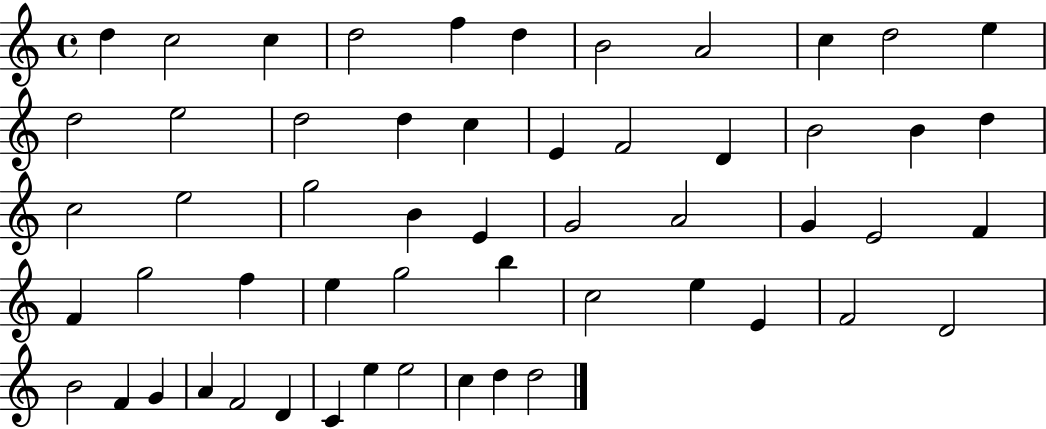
{
  \clef treble
  \time 4/4
  \defaultTimeSignature
  \key c \major
  d''4 c''2 c''4 | d''2 f''4 d''4 | b'2 a'2 | c''4 d''2 e''4 | \break d''2 e''2 | d''2 d''4 c''4 | e'4 f'2 d'4 | b'2 b'4 d''4 | \break c''2 e''2 | g''2 b'4 e'4 | g'2 a'2 | g'4 e'2 f'4 | \break f'4 g''2 f''4 | e''4 g''2 b''4 | c''2 e''4 e'4 | f'2 d'2 | \break b'2 f'4 g'4 | a'4 f'2 d'4 | c'4 e''4 e''2 | c''4 d''4 d''2 | \break \bar "|."
}